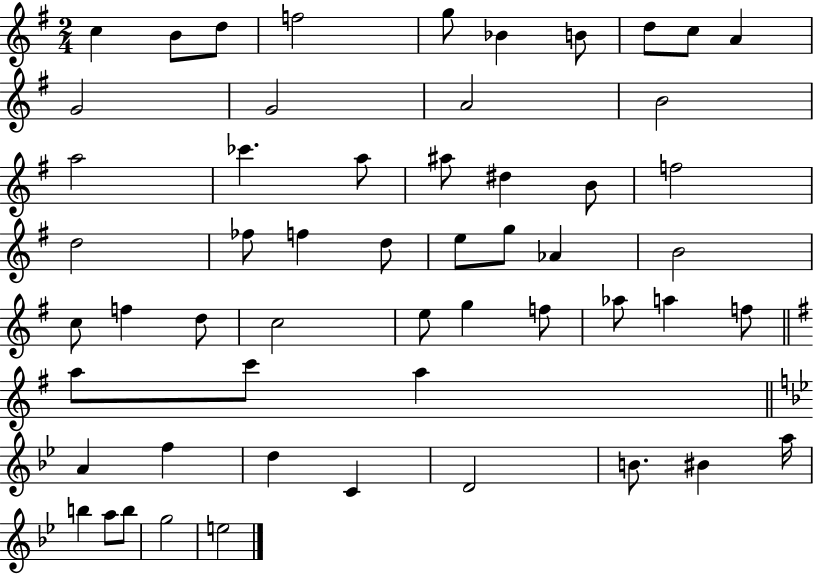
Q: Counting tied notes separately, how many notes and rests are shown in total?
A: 55